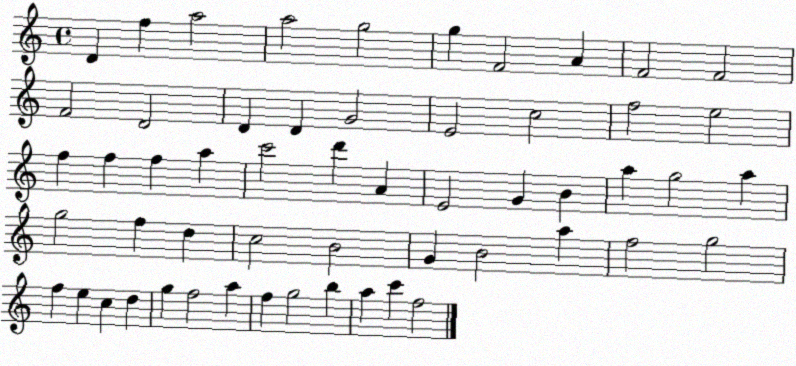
X:1
T:
M:C
L:1/8
K:C
D2 f2 a4 | a4 g4 | g2 F4 A2 | F4 F4 |
F4 D4 | D2 D2 G4 | E4 c4 | f4 e4 |
f2 f2 f2 a2 | c'4 d'2 A2 | E4 G2 B2 | a2 g4 a2 |
g4 f2 d2 | c4 B4 | G2 B4 a2 | f4 g4 |
f2 e2 c2 d2 | g2 f4 a2 | f2 g4 b2 | a2 c'2 f4 |]